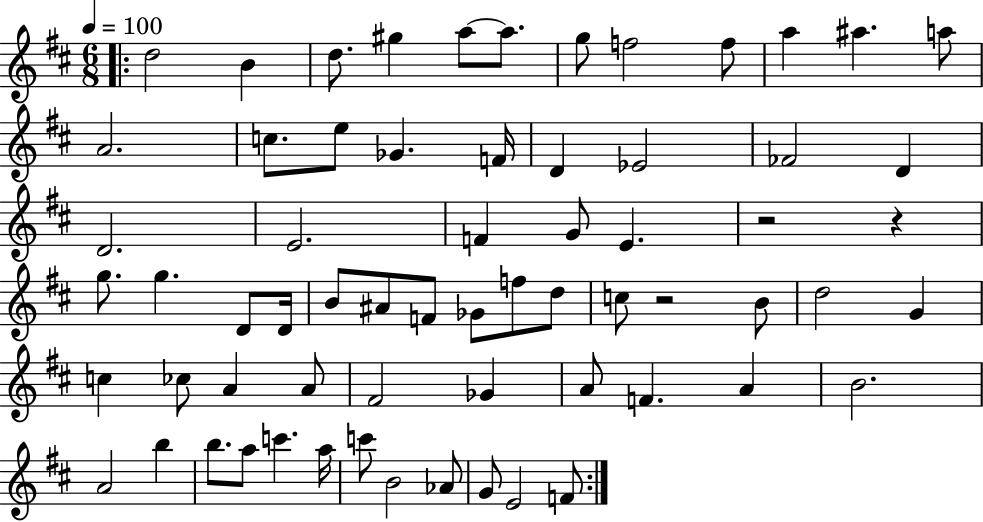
X:1
T:
M:6/8
L:1/8
Q:1/4=100
K:D
|: d4 B2 | d3/2 ^g2 a- a3/2 | g =f4 =f | a2 ^a3 =a |
A6 | =c3/2 e _G3 =F/2 | D2 _E4 | _F4 D2 |
D6 | E6 | =F2 G E3 | z4 z2 |
g3/2 g3 D D/2 | B ^A =F _G =f d | =c z4 B | d4 G2 |
=c2 _c A2 A | F4 _G2 | A =F3 A2 | B6 |
A4 b2 | b3/2 a =c'3 a/2 | =c' B4 _A | G E4 =F :|